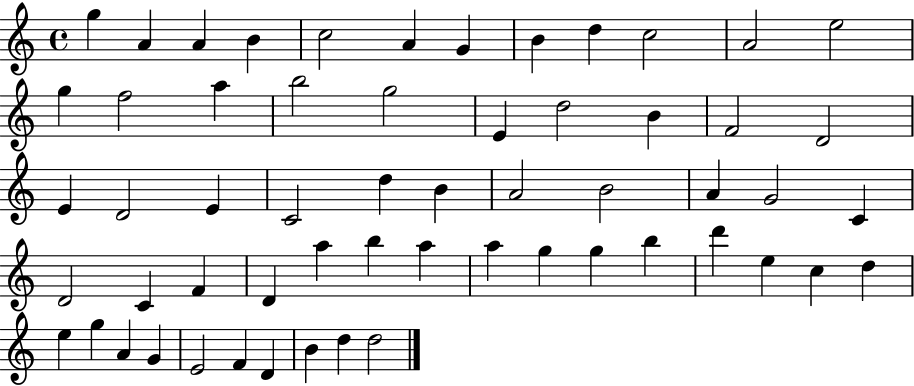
X:1
T:
M:C
L:1/8
K:C
g2 A2 A2 B2 | c4 A2 G2 | B2 d2 c4 | A4 e4 |
g2 f4 a2 | b4 g4 | E2 d4 B2 | F4 D4 |
E2 D4 E2 | C4 d2 B2 | A4 B4 | A2 G4 C2 |
D4 C2 F2 | D2 a2 b2 a2 | a2 g2 g2 b2 | d'2 e2 c2 d2 |
e2 g2 A2 G2 | E4 F2 D2 | B2 d2 d4 |]